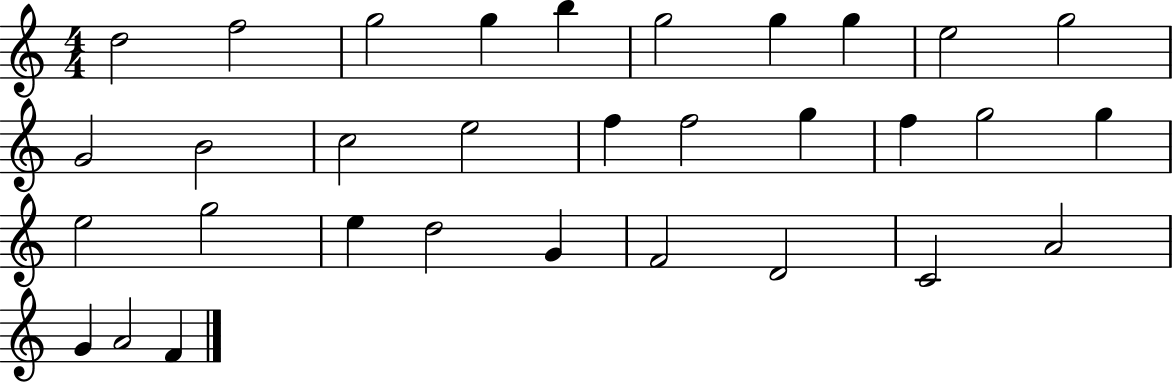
{
  \clef treble
  \numericTimeSignature
  \time 4/4
  \key c \major
  d''2 f''2 | g''2 g''4 b''4 | g''2 g''4 g''4 | e''2 g''2 | \break g'2 b'2 | c''2 e''2 | f''4 f''2 g''4 | f''4 g''2 g''4 | \break e''2 g''2 | e''4 d''2 g'4 | f'2 d'2 | c'2 a'2 | \break g'4 a'2 f'4 | \bar "|."
}